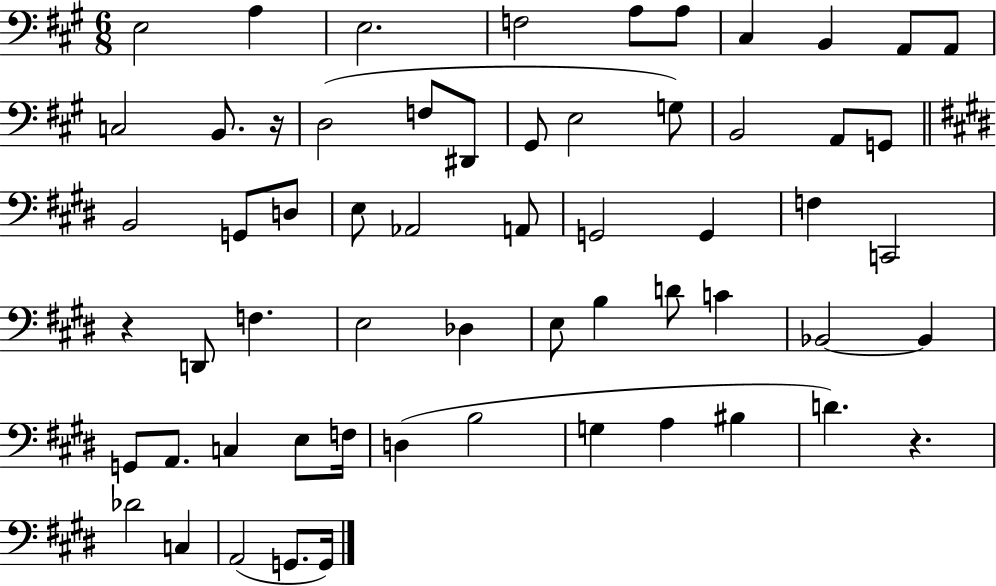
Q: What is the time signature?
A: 6/8